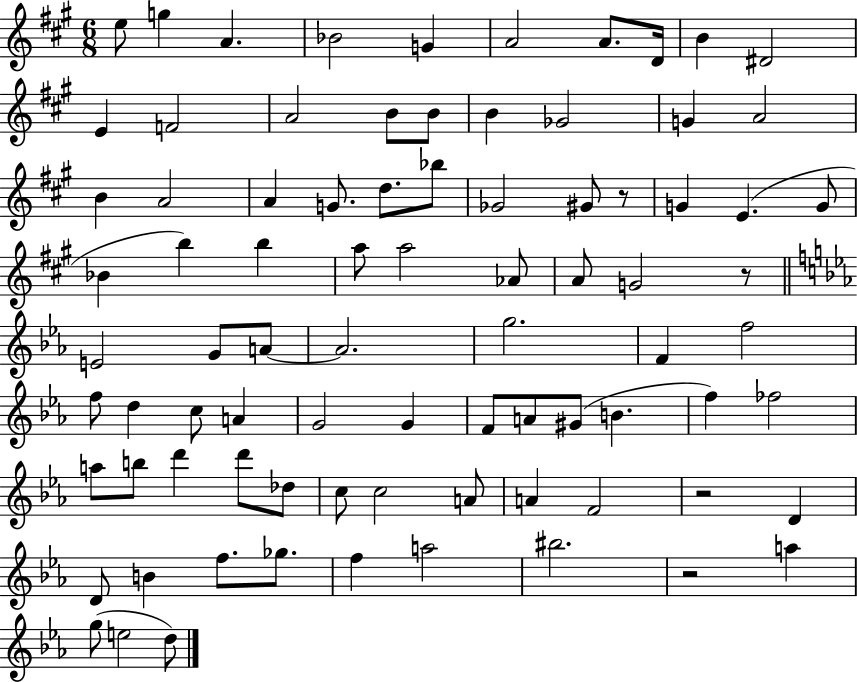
E5/e G5/q A4/q. Bb4/h G4/q A4/h A4/e. D4/s B4/q D#4/h E4/q F4/h A4/h B4/e B4/e B4/q Gb4/h G4/q A4/h B4/q A4/h A4/q G4/e. D5/e. Bb5/e Gb4/h G#4/e R/e G4/q E4/q. G4/e Bb4/q B5/q B5/q A5/e A5/h Ab4/e A4/e G4/h R/e E4/h G4/e A4/e A4/h. G5/h. F4/q F5/h F5/e D5/q C5/e A4/q G4/h G4/q F4/e A4/e G#4/e B4/q. F5/q Fb5/h A5/e B5/e D6/q D6/e Db5/e C5/e C5/h A4/e A4/q F4/h R/h D4/q D4/e B4/q F5/e. Gb5/e. F5/q A5/h B#5/h. R/h A5/q G5/e E5/h D5/e